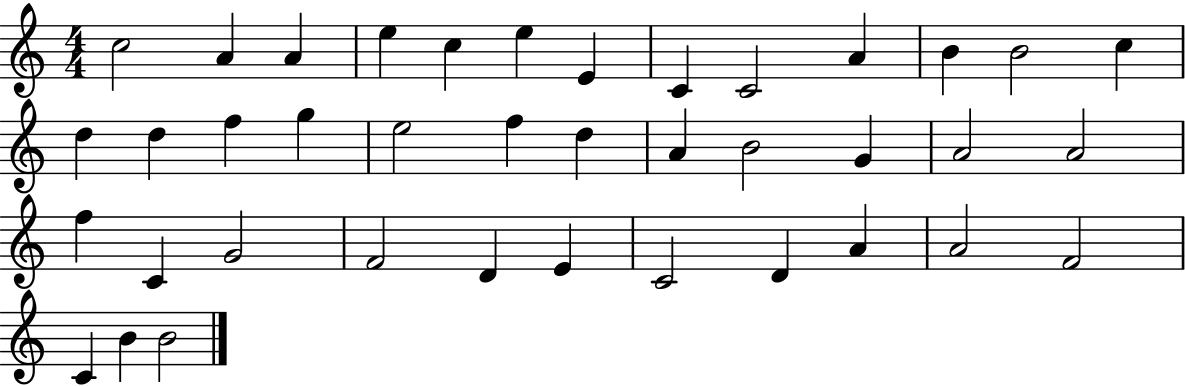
{
  \clef treble
  \numericTimeSignature
  \time 4/4
  \key c \major
  c''2 a'4 a'4 | e''4 c''4 e''4 e'4 | c'4 c'2 a'4 | b'4 b'2 c''4 | \break d''4 d''4 f''4 g''4 | e''2 f''4 d''4 | a'4 b'2 g'4 | a'2 a'2 | \break f''4 c'4 g'2 | f'2 d'4 e'4 | c'2 d'4 a'4 | a'2 f'2 | \break c'4 b'4 b'2 | \bar "|."
}